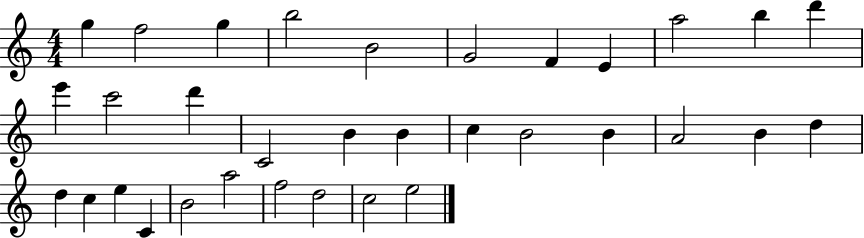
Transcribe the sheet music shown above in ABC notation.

X:1
T:
M:4/4
L:1/8
K:C
g2 f4 g2 | b4 B4 | G4 F2 E2 | a4 b2 d'2 |
e'2 c'4 d'2 | C4 B2 B2 | c2 B4 B2 | A4 B2 d2 |
d2 c2 e2 C2 | B4 a4 | f4 d4 | c4 e4 |]